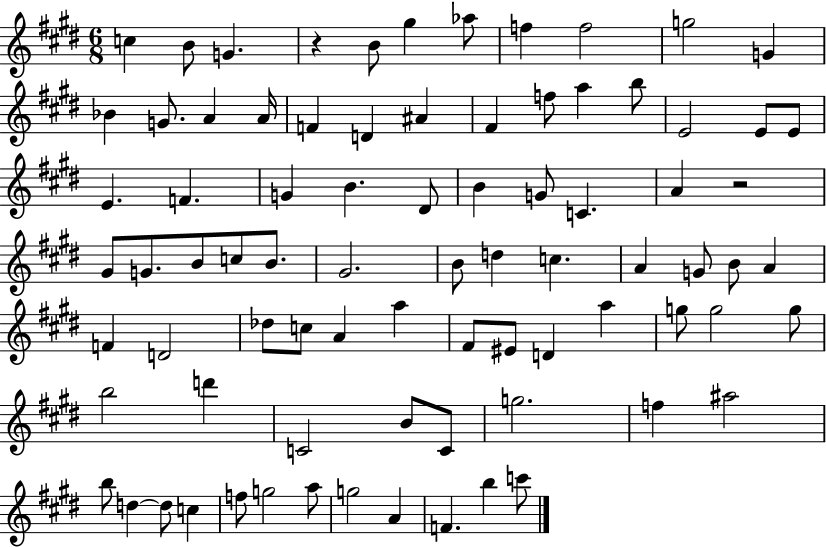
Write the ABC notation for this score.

X:1
T:
M:6/8
L:1/8
K:E
=c2 B =G3 | z2 B g2 _a | =f2 =f4 | =g4 =G2 |
_B2 =G3/2 A2 A/2 | =F2 =D2 ^A2 | F2 =f a2 b | E4 E E |
E3 =F3 | =G2 B3 D | B2 =G =C3 | A2 z4 |
G =G3/2 B =c B3/2 | G6 | B =d2 =c3 | A2 =G B A2 |
=F2 =D4 | _d =c A2 a2 | F ^E =D2 a2 | =g =g4 =g |
b4 =d'2 | =C4 B =C | =g6 | =f2 ^a4 |
b =d2- =d =c2 | =f =g4 a | =g4 A2 | =F3 b2 =c' |]